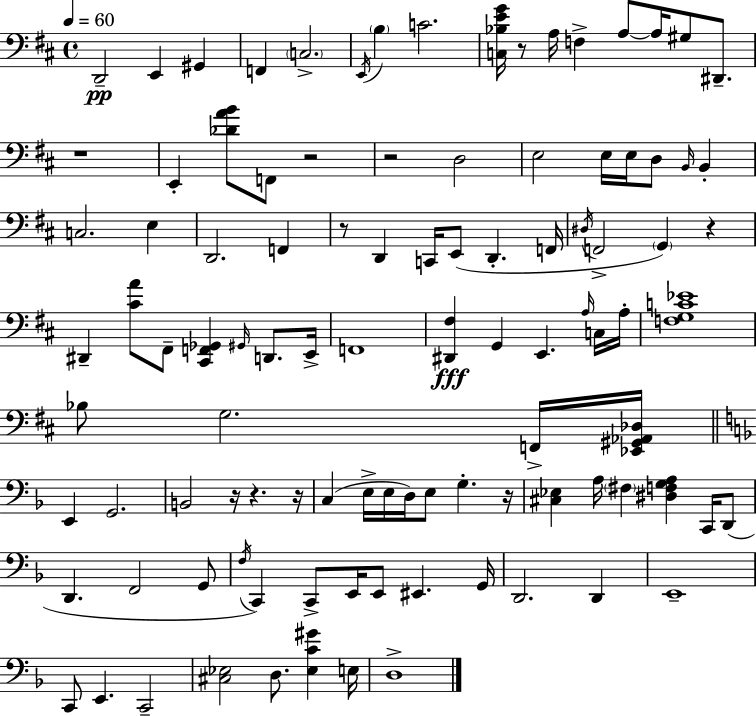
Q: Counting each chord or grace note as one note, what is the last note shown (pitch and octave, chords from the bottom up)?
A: D3